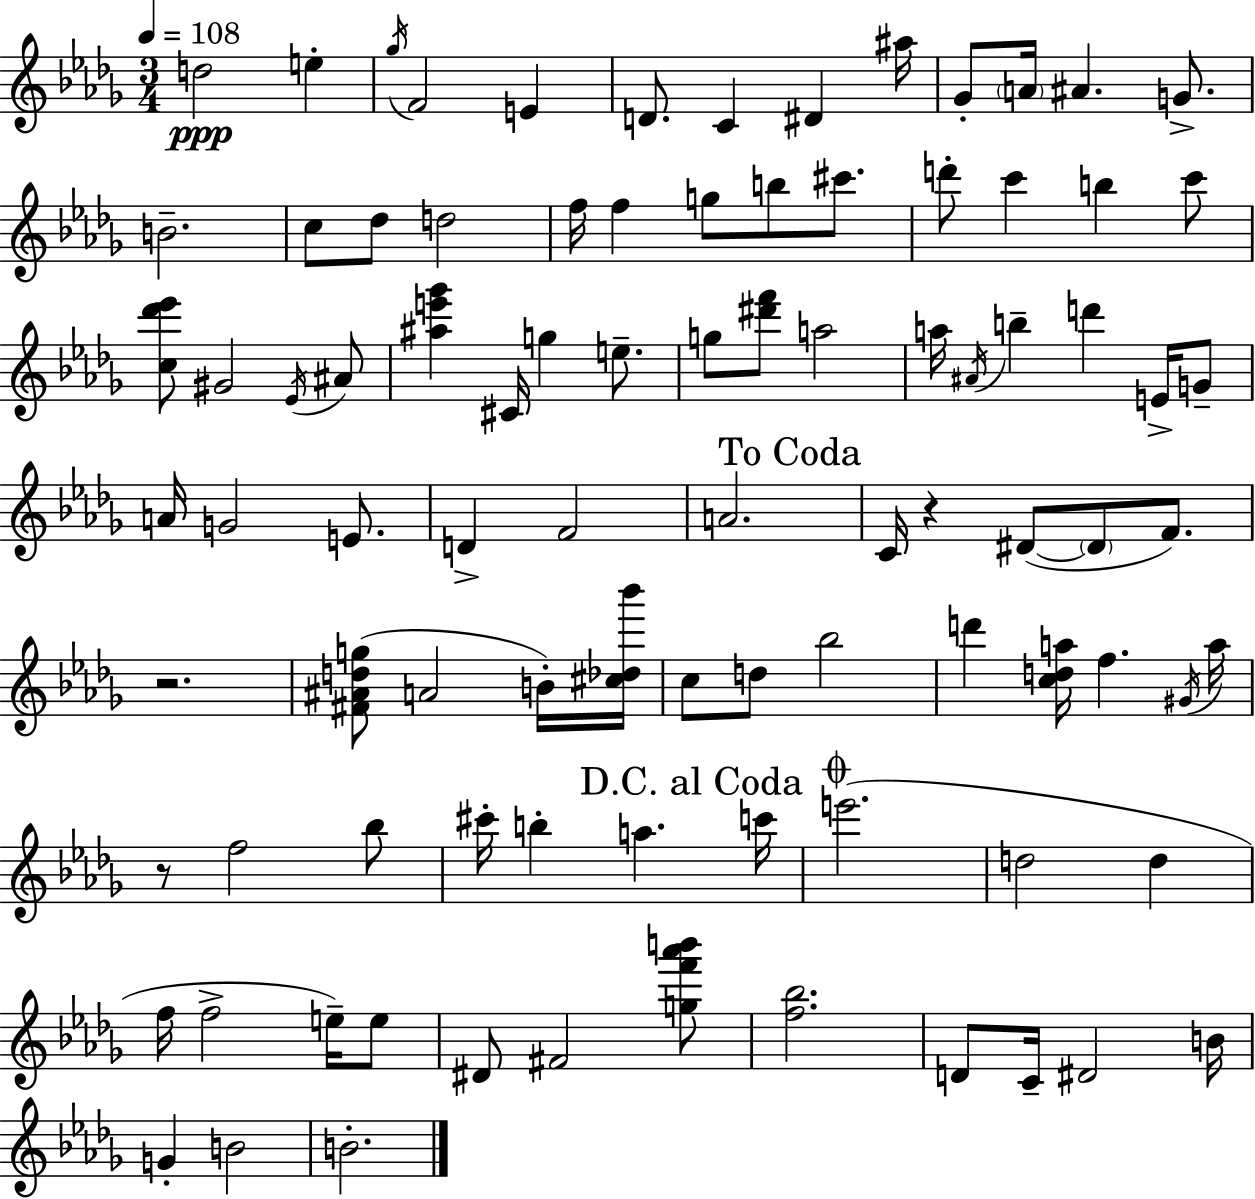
X:1
T:
M:3/4
L:1/8
Q:1/4=108
K:Bbm
!ppp!=d4 .=e2 | {/g/2} F4 =E2 | =D3/2 C2 ^D2 ^a/2 | .G =A/2 ^A3 !accent!=G3/2 |
!tenuto!=B6 | c d =d4 | f/2 f2 =g =b ^c'3/2 | .=d' c'2 =b2 c' |
[cd'e'] ^G4 {/E/2} ^A | [^a=e'g']2 ^C/2 =g2 !tenuto!=e3/2 | =g [^d'f'] =a4 | =a/2 {/^A/2} !tenuto!=b2 =d'2 !accent!=E/2 !tenuto!=G |
=A/2 =G4 =E3/2 | !accent!=D2 F4 | =A6 "^To Coda"| C/2 z2 (^D- ^D F3/2) |
z6 | ([^F^A=d=g] =A4 .=B/2) [^c_d_b']/2 | c =d b4 | =d'2 [c=d=a]/2 f3 {/^G/2} =a/2 |
z f4 b | .^c'/2 .=b2 =a3 =c'/2 "^D.C. al Coda"| (!coda!=e'6 | =d4 =d2 |
f/2 !accent!f4 !tenuto!=e/2) =e | ^D ^F4 [=g=f'a'=b'] | [fb]6 | =D !tenuto!C/2 ^D4 =B/2 |
.=G2 =B4 | .=B6 |]